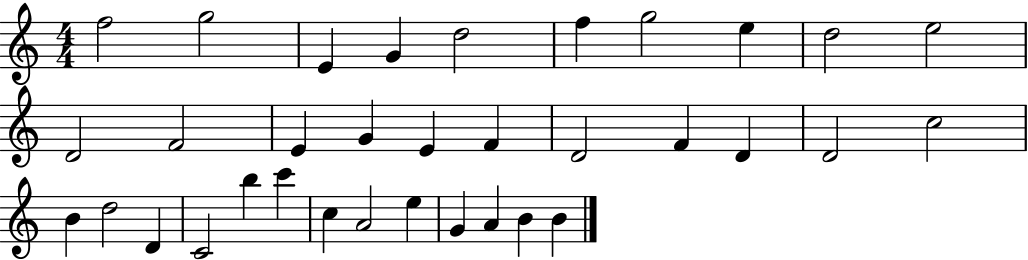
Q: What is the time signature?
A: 4/4